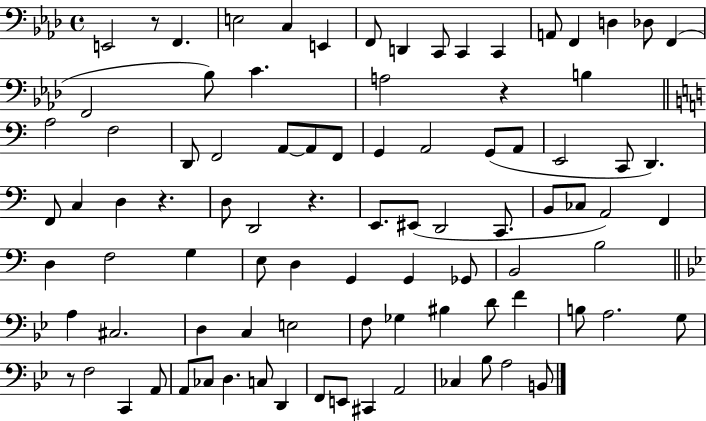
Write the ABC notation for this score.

X:1
T:
M:C
L:1/8
K:Ab clef=bass
=E,,4 z F,,3 | =E,4 C,2 =E,,2 | F,, =D,,2 C,, C,,2 C,,2 | =A,, F,,2 =D,2 _D, (F,,2 |
F,,4 B,) C3 | =A,4 z2 =B,2 ||
K:C clef=bass
A,4 F,4 | D,, F,,4 A,,- A,, F,, | G,,2 A,,4 (G,, A,, | E,,4 C,, D,,3) |
F,, C,2 D,2 z3 | D, D,,4 z3 | E,,3/2 (^E,, D,,4 C,,3/2 | B,, _C, A,,4) F,,2 |
D,2 F,4 G,2 | E, D,2 G,,2 G,,2 _G,, | B,,4 B,4 ||
K:Gm clef=bass
A,2 ^C,6 | D,2 C,2 =E,4 | F, _G,2 ^B,2 D F2 | =B, A,6 G, |
z F,4 C,,2 A,, | A,, _C, D,3 =C, D,,2 | F,, =E,, ^C,,2 A,,4 | _C,2 B, A,4 =B,, |]